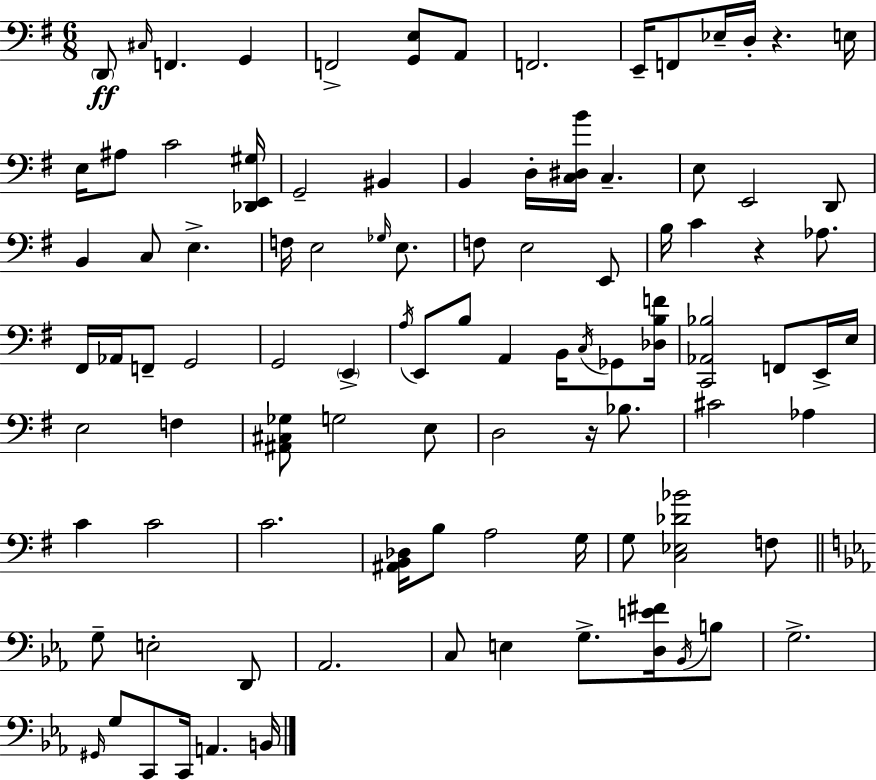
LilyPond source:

{
  \clef bass
  \numericTimeSignature
  \time 6/8
  \key e \minor
  \parenthesize d,8\ff \grace { cis16 } f,4. g,4 | f,2-> <g, e>8 a,8 | f,2. | e,16-- f,8 ees16-- d16-. r4. e16 | \break e16 ais8 c'2 <des, e, gis>16 | g,2-- bis,4 | b,4 d16-. <c dis b'>16 c4.-- | e8 e,2 d,8 | \break b,4 c8 e4.-> | f16 e2 \grace { ges16 } e8. | f8 e2 e,8 | b16 c'4 r4 aes8. | \break fis,16 aes,16 f,8-- g,2 | g,2 \parenthesize e,4-> | \acciaccatura { a16 } e,8 b8 a,4 b,16 \acciaccatura { c16 } ges,8 <des b f'>16 | <c, aes, bes>2 f,8 e,16-> e16 | \break e2 f4 | <ais, cis ges>8 g2 e8 | d2 r16 bes8. | cis'2 aes4 | \break c'4 c'2 | c'2. | <ais, b, des>16 b8 a2 g16 | g8 <c ees des' bes'>2 f8 | \break \bar "||" \break \key c \minor g8-- e2-. d,8 | aes,2. | c8 e4 g8.-> <d e' fis'>16 \acciaccatura { bes,16 } b8 | g2.-> | \break \grace { gis,16 } g8 c,8 c,16 a,4. b,16 | \bar "|."
}